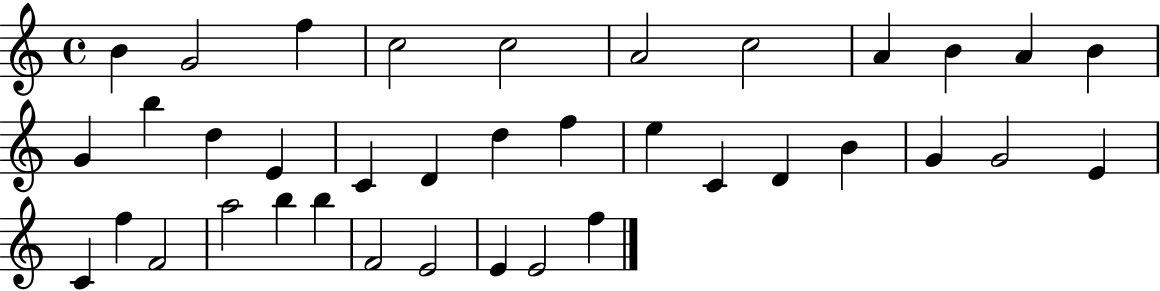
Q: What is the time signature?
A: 4/4